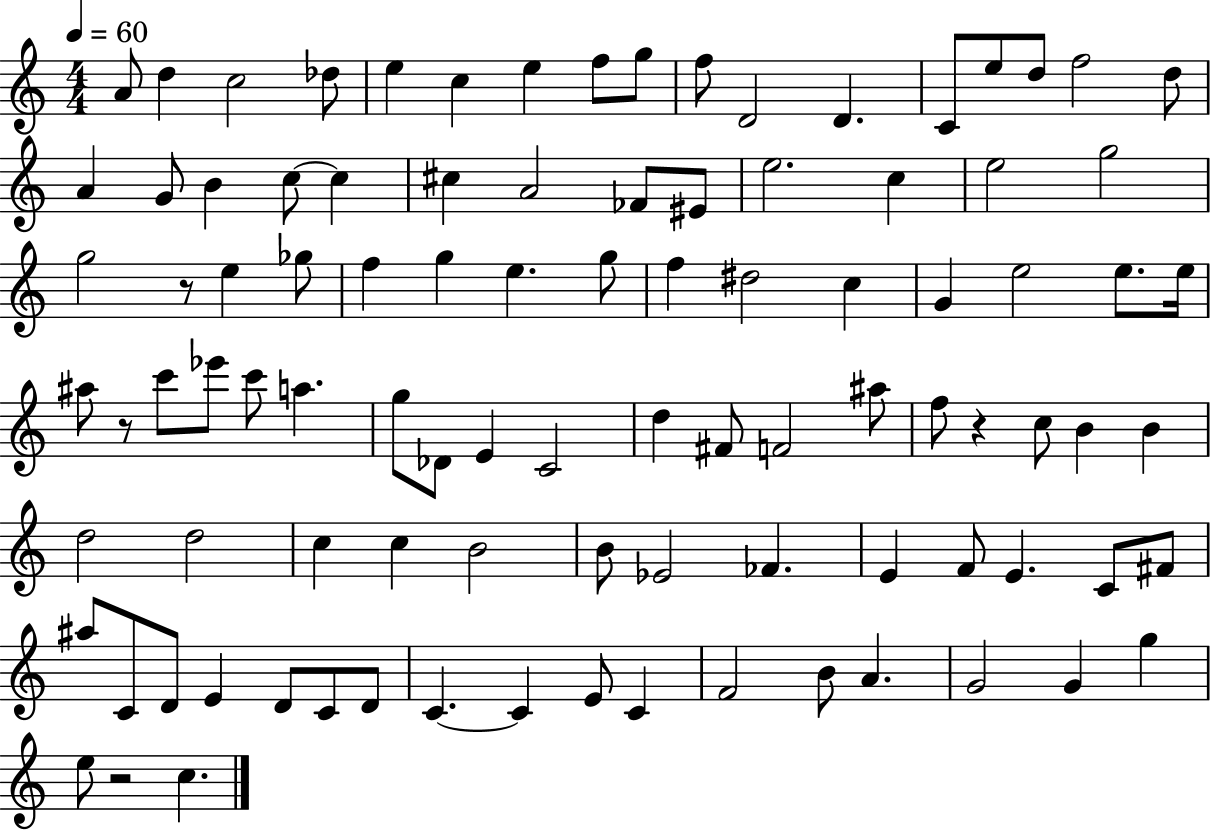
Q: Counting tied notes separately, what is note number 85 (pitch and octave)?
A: C4